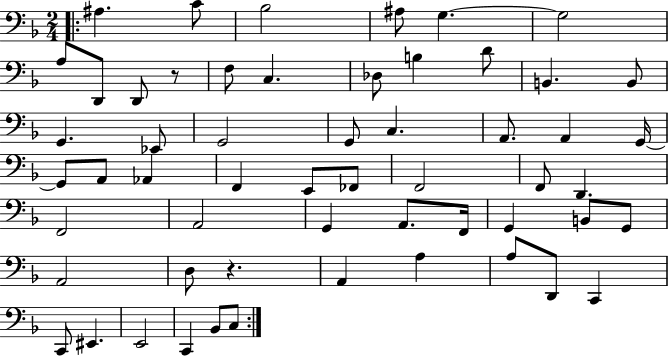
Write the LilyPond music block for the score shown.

{
  \clef bass
  \numericTimeSignature
  \time 2/4
  \key f \major
  \repeat volta 2 { \bar ".|:" ais4. c'8 | bes2 | ais8 g4.~ | g2 | \break a8 d,8 d,8 r8 | f8 c4. | des8 b4 d'8 | b,4. b,8 | \break g,4. ees,8 | g,2 | g,8 c4. | a,8. a,4 g,16~ | \break g,8 a,8 aes,4 | f,4 e,8 fes,8 | f,2 | f,8 d,4. | \break f,2 | a,2 | g,4 a,8. f,16 | g,4 b,8 g,8 | \break a,2 | d8 r4. | a,4 a4 | a8 d,8 c,4 | \break c,8 eis,4. | e,2 | c,4 bes,8 c8 | }
}